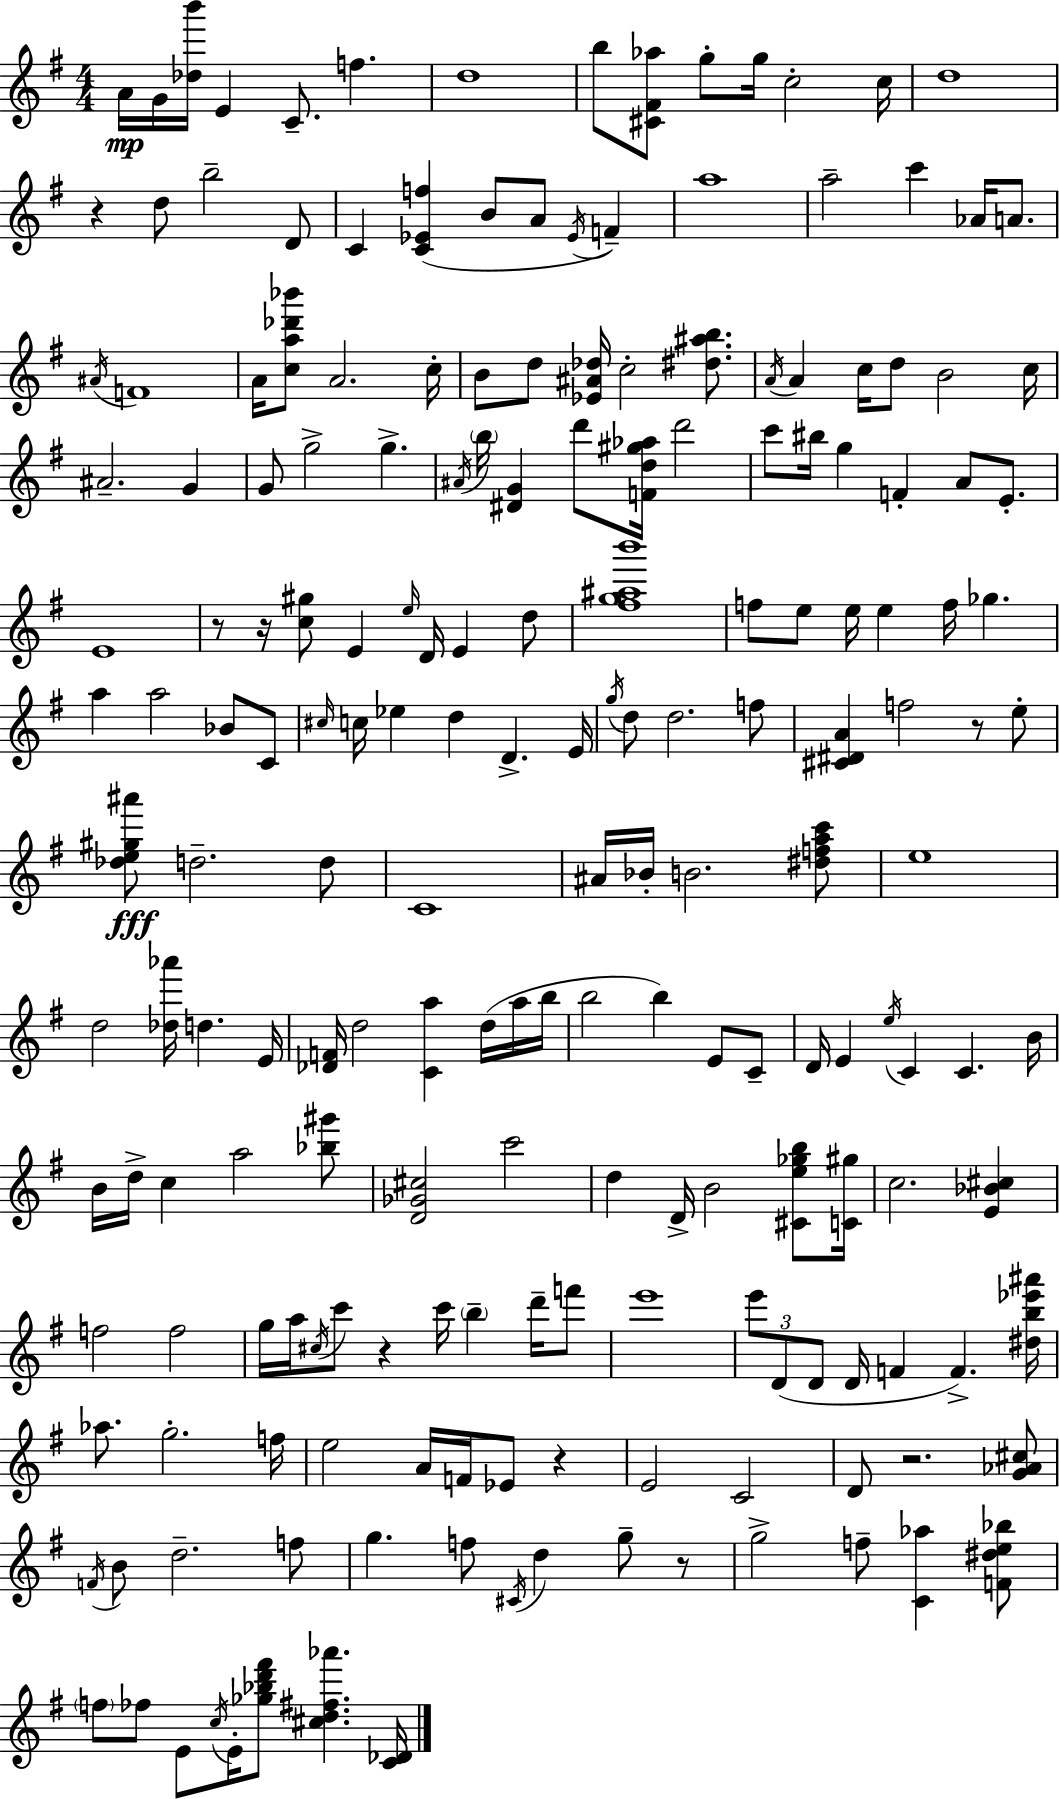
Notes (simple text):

A4/s G4/s [Db5,B6]/s E4/q C4/e. F5/q. D5/w B5/e [C#4,F#4,Ab5]/e G5/e G5/s C5/h C5/s D5/w R/q D5/e B5/h D4/e C4/q [C4,Eb4,F5]/q B4/e A4/e {Eb4/s} F4/q A5/w A5/h C6/q Ab4/s A4/e. {A#4/s} F4/w A4/s [C5,A5,Db6,Bb6]/e A4/h. C5/s B4/e D5/e [Eb4,A#4,Db5]/s C5/h [D#5,A#5,B5]/e. {A4/s} A4/q C5/s D5/e B4/h C5/s A#4/h. G4/q G4/e G5/h G5/q. {A#4/s} B5/s [D#4,G4]/q D6/e [F4,D5,G#5,Ab5]/s D6/h C6/e B#5/s G5/q F4/q A4/e E4/e. E4/w R/e R/s [C5,G#5]/e E4/q {E5/s} D4/s E4/q D5/e [F#5,G5,A#5,B6]/w F5/e E5/e E5/s E5/q F5/s Gb5/q. A5/q A5/h Bb4/e C4/e {C#5/s} C5/s Eb5/q D5/q D4/q. E4/s {G5/s} D5/e D5/h. F5/e [C#4,D#4,A4]/q F5/h R/e E5/e [Db5,E5,G#5,A#6]/e D5/h. D5/e C4/w A#4/s Bb4/s B4/h. [D#5,F5,A5,C6]/e E5/w D5/h [Db5,Ab6]/s D5/q. E4/s [Db4,F4]/s D5/h [C4,A5]/q D5/s A5/s B5/s B5/h B5/q E4/e C4/e D4/s E4/q {E5/s} C4/q C4/q. B4/s B4/s D5/s C5/q A5/h [Bb5,G#6]/e [D4,Gb4,C#5]/h C6/h D5/q D4/s B4/h [C#4,E5,Gb5,B5]/e [C4,G#5]/s C5/h. [E4,Bb4,C#5]/q F5/h F5/h G5/s A5/s {C#5/s} C6/e R/q C6/s B5/q D6/s F6/e E6/w 3(E6/e D4/e D4/e) D4/s F4/q F4/q. [D#5,B5,Eb6,A#6]/s Ab5/e. G5/h. F5/s E5/h A4/s F4/s Eb4/e R/q E4/h C4/h D4/e R/h. [G4,Ab4,C#5]/e {F4/s} B4/e D5/h. F5/e G5/q. F5/e {C#4/s} D5/q G5/e R/e G5/h F5/e [C4,Ab5]/q [F4,D#5,E5,Bb5]/e F5/e Fb5/e E4/e {C5/s} E4/s [Gb5,Bb5,D6,F#6]/e [C#5,D5,F#5,Ab6]/q. [C4,Db4]/s